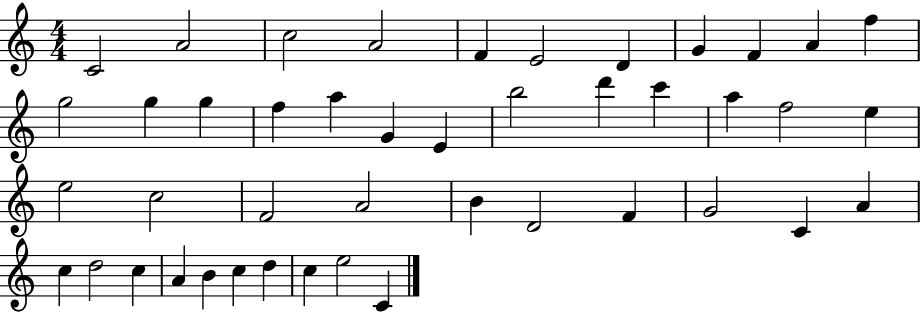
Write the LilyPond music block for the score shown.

{
  \clef treble
  \numericTimeSignature
  \time 4/4
  \key c \major
  c'2 a'2 | c''2 a'2 | f'4 e'2 d'4 | g'4 f'4 a'4 f''4 | \break g''2 g''4 g''4 | f''4 a''4 g'4 e'4 | b''2 d'''4 c'''4 | a''4 f''2 e''4 | \break e''2 c''2 | f'2 a'2 | b'4 d'2 f'4 | g'2 c'4 a'4 | \break c''4 d''2 c''4 | a'4 b'4 c''4 d''4 | c''4 e''2 c'4 | \bar "|."
}